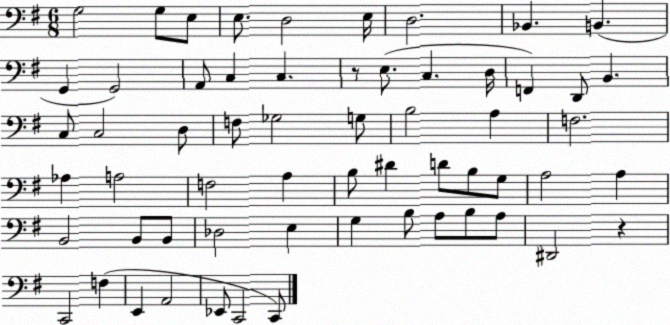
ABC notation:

X:1
T:
M:6/8
L:1/8
K:G clef=bass
G,4 G, E, | E,3/2 D,4 E,/2 | D,6 | _B,,3 (=B,,3 |
G,,2 G,,4) | A,, C,2 C,3 | z (E,3/2 C,3 D,/2 | =F,,2) D,, B,,3 |
C, C,4 D, | =F, _G,4 =G, | B,4 A,2 | =F,6 |
_A,2 =A,4 | =F,4 A,2 | B, ^D2 =D B, G, | A,4 A,2 |
B,,4 B,, B,, | _D,4 E,2 | G,2 B, A, B, A, | ^D,,4 z2 |
C,,4 (=F,2 | E,,2 A,,4 | _E,, C,,4 C,,) |]